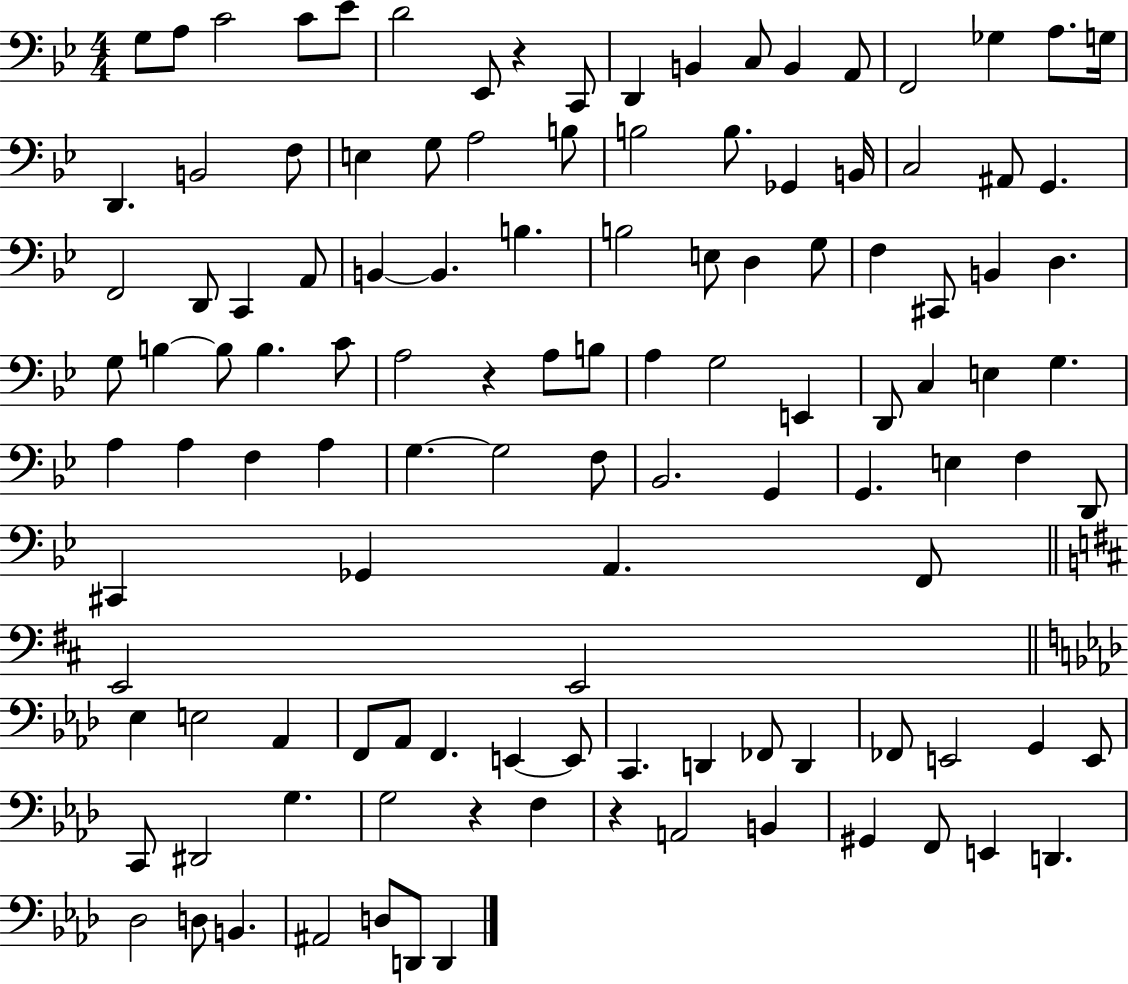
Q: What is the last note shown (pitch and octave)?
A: D2